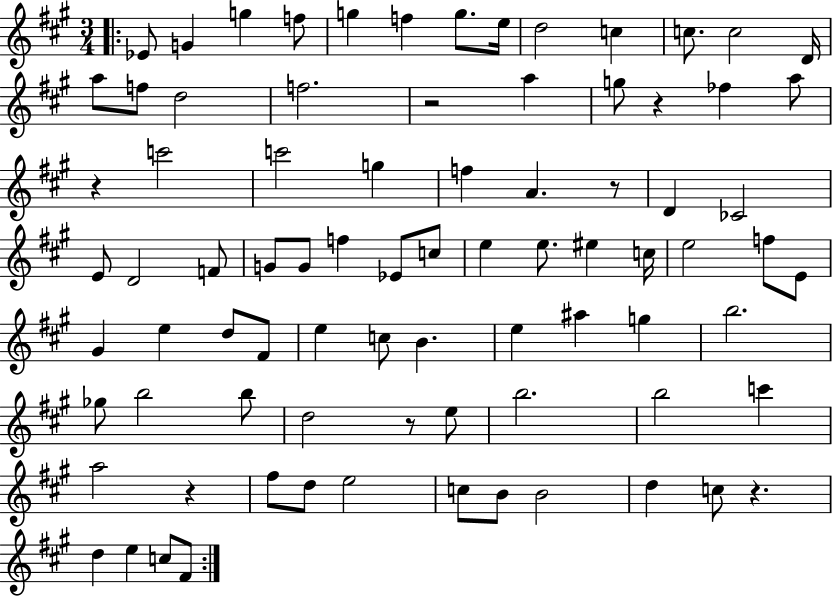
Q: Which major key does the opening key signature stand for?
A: A major